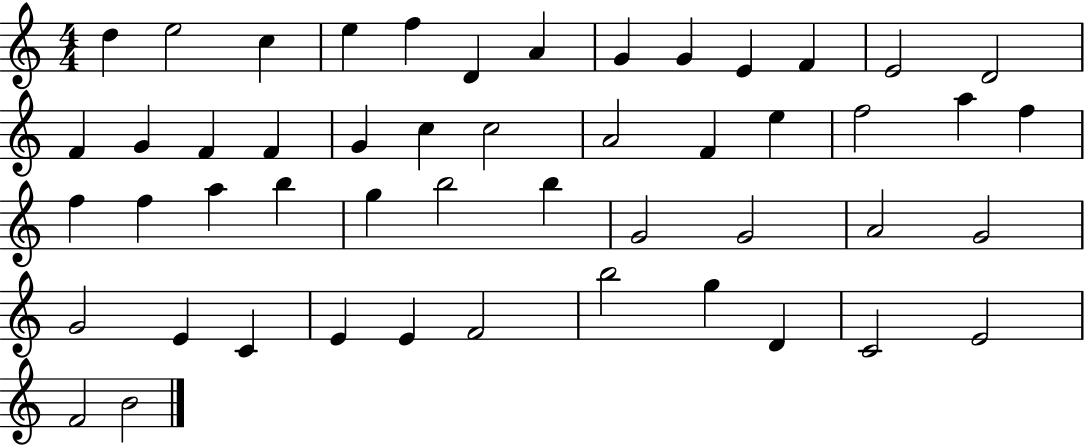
X:1
T:
M:4/4
L:1/8
K:C
d2 e4 c2 | e2 f2 D2 A2 | G2 G2 E2 F2 | E4 D4 |
F2 G2 F2 F2 | G2 c2 c4 | A4 F2 e2 | f4 a2 f2 |
f2 f2 a2 b2 | g2 b4 b2 | G4 G4 | A4 G4 |
G4 E2 C2 | E2 E2 F4 | b4 g2 D2 | C4 E4 |
F4 B4 |]